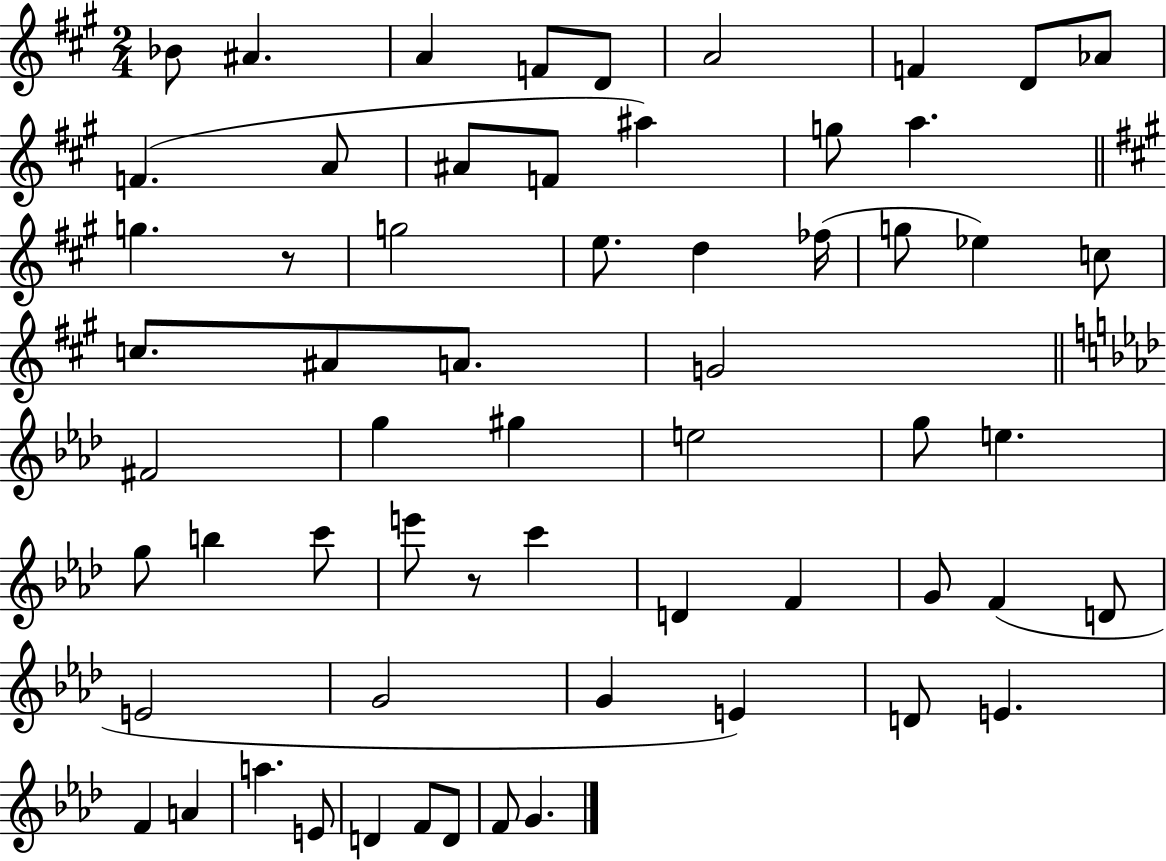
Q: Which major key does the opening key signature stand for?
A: A major